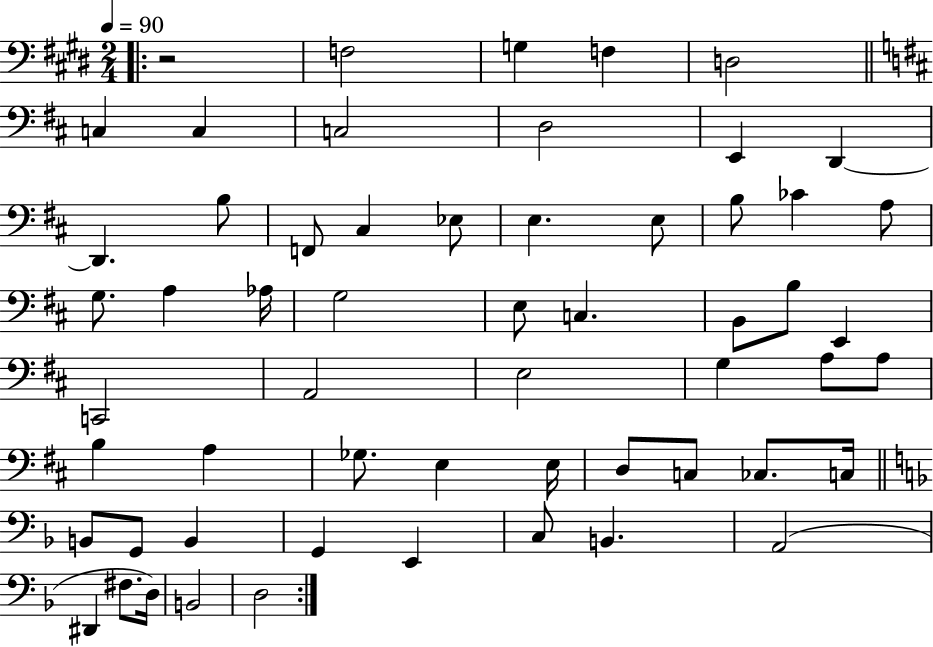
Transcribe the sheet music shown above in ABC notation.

X:1
T:
M:2/4
L:1/8
Q:1/4=90
K:E clef=bass
|: z4 | =F,4 | =G,2 =F,2 | =D,4 ||
K:D clef=bass
=C,2 =C,2 | =C,4 | D,4 | E,,2 D,,2- |
D,,3 B, | =F,, C,2 _E, | E,3 E, | B, _C2 A, |
G,3/2 A,2 _A,/2 | G,4 | E, =C,3 | B,, B, E,,2 |
=C,,4 | A,,4 | E,4 | G,2 A, A, |
B,2 A,2 | _G,3/2 E,2 E,/2 | D, =C, _C,3/2 =C,/2 ||
K:F clef=bass
=B,, G,, =B,,2 | G,,2 E,,2 | C, =B,,3 | (A,,4 |
^D,,2 ^F,3/2 =D,/2) | =B,,4 | D,4 :|